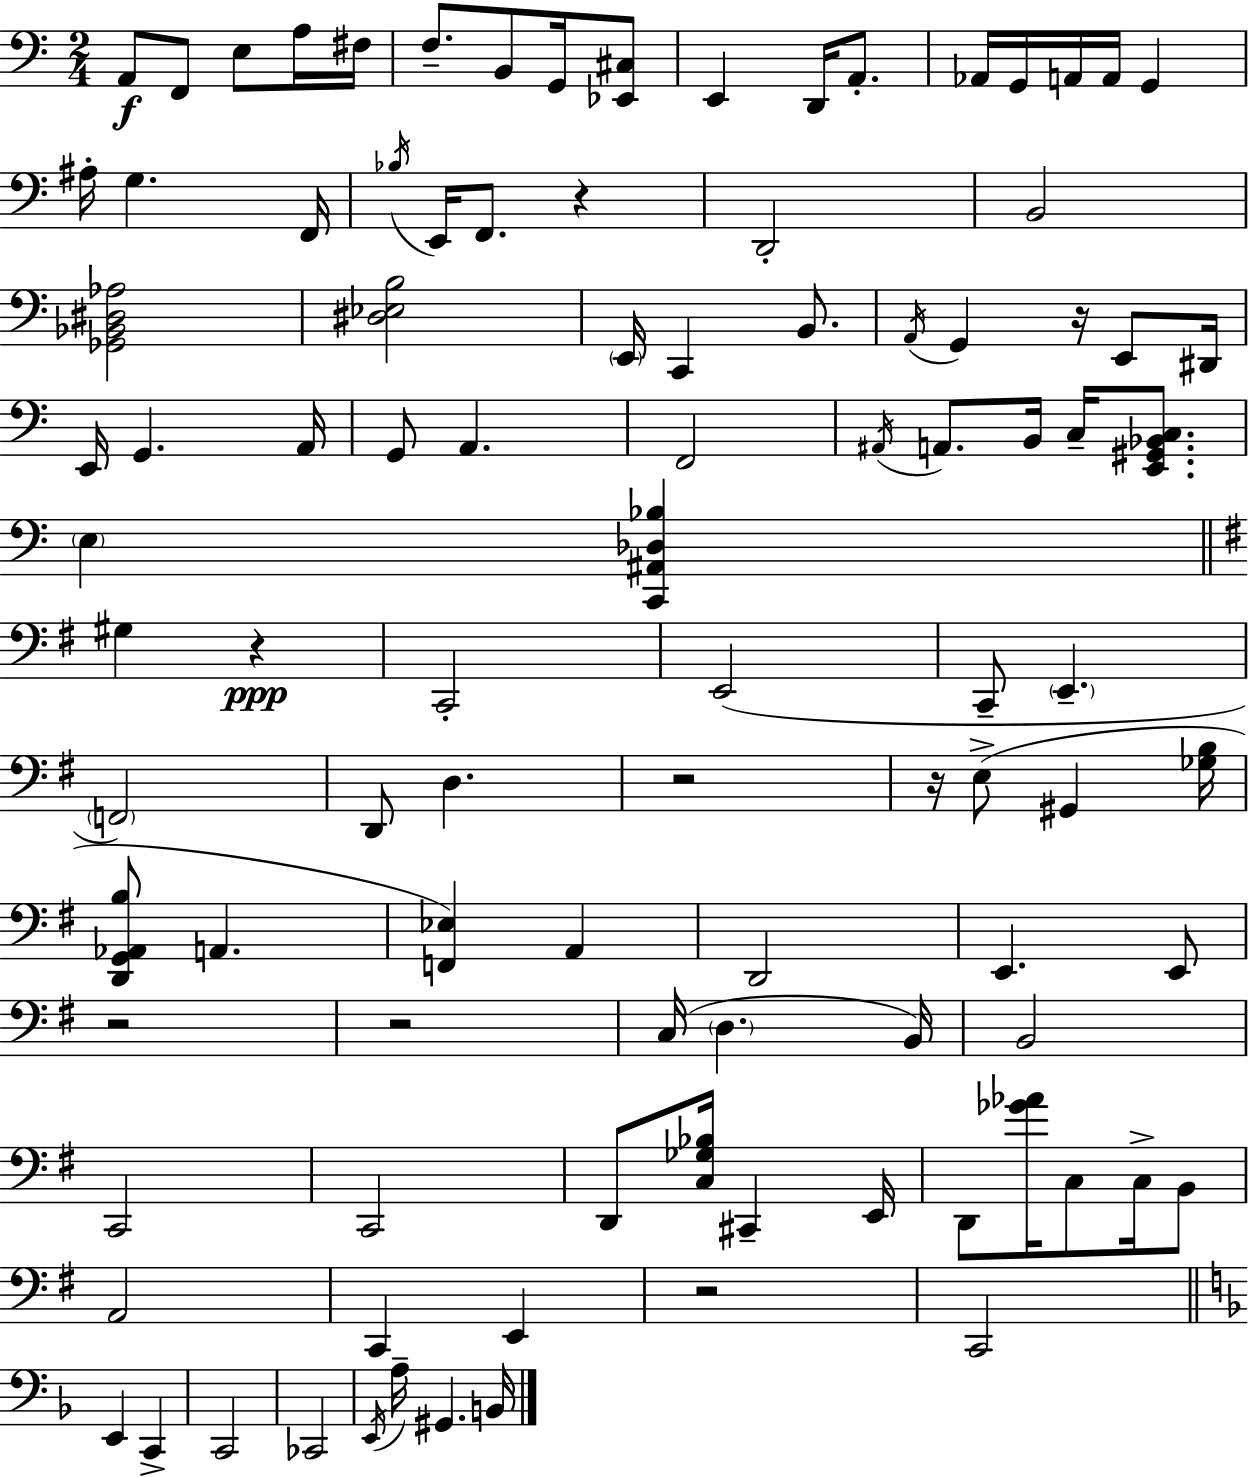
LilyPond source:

{
  \clef bass
  \numericTimeSignature
  \time 2/4
  \key a \minor
  a,8\f f,8 e8 a16 fis16 | f8.-- b,8 g,16 <ees, cis>8 | e,4 d,16 a,8.-. | aes,16 g,16 a,16 a,16 g,4 | \break ais16-. g4. f,16 | \acciaccatura { bes16 } e,16 f,8. r4 | d,2-. | b,2 | \break <ges, bes, dis aes>2 | <dis ees b>2 | \parenthesize e,16 c,4 b,8. | \acciaccatura { a,16 } g,4 r16 e,8 dis,16 | \break e,16 g,4. a,16 | g,8 a,4. | f,2 | \acciaccatura { ais,16 } a,8. b,16 c16-- <e, gis, bes, c>8. | \break \parenthesize e4 <c, ais, des bes>4 | \bar "||" \break \key e \minor gis4 r4\ppp | c,2-. | e,2( | c,8-- \parenthesize e,4.-- | \break \parenthesize f,2) | d,8 d4. | r2 | r16 e8->( gis,4 <ges b>16 | \break <d, g, aes, b>8 a,4. | <f, ees>4) a,4 | d,2 | e,4. e,8 | \break r2 | r2 | c16( \parenthesize d4. b,16) | b,2 | \break c,2 | c,2 | d,8 <c ges bes>16 cis,4-- e,16 | d,8 <ges' aes'>16 c8 c16-> b,8 | \break a,2 | c,4 e,4 | r2 | c,2 | \break \bar "||" \break \key d \minor e,4 c,4-> | c,2 | ces,2 | \acciaccatura { e,16 } a16-- gis,4. b,16 | \break \bar "|."
}